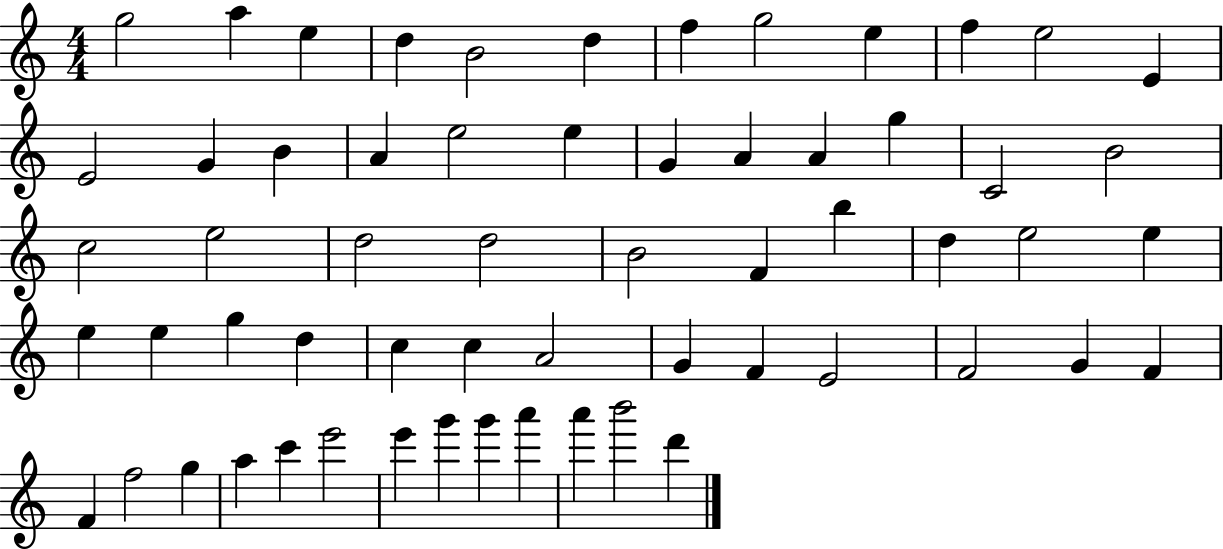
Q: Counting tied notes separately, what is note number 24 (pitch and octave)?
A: B4